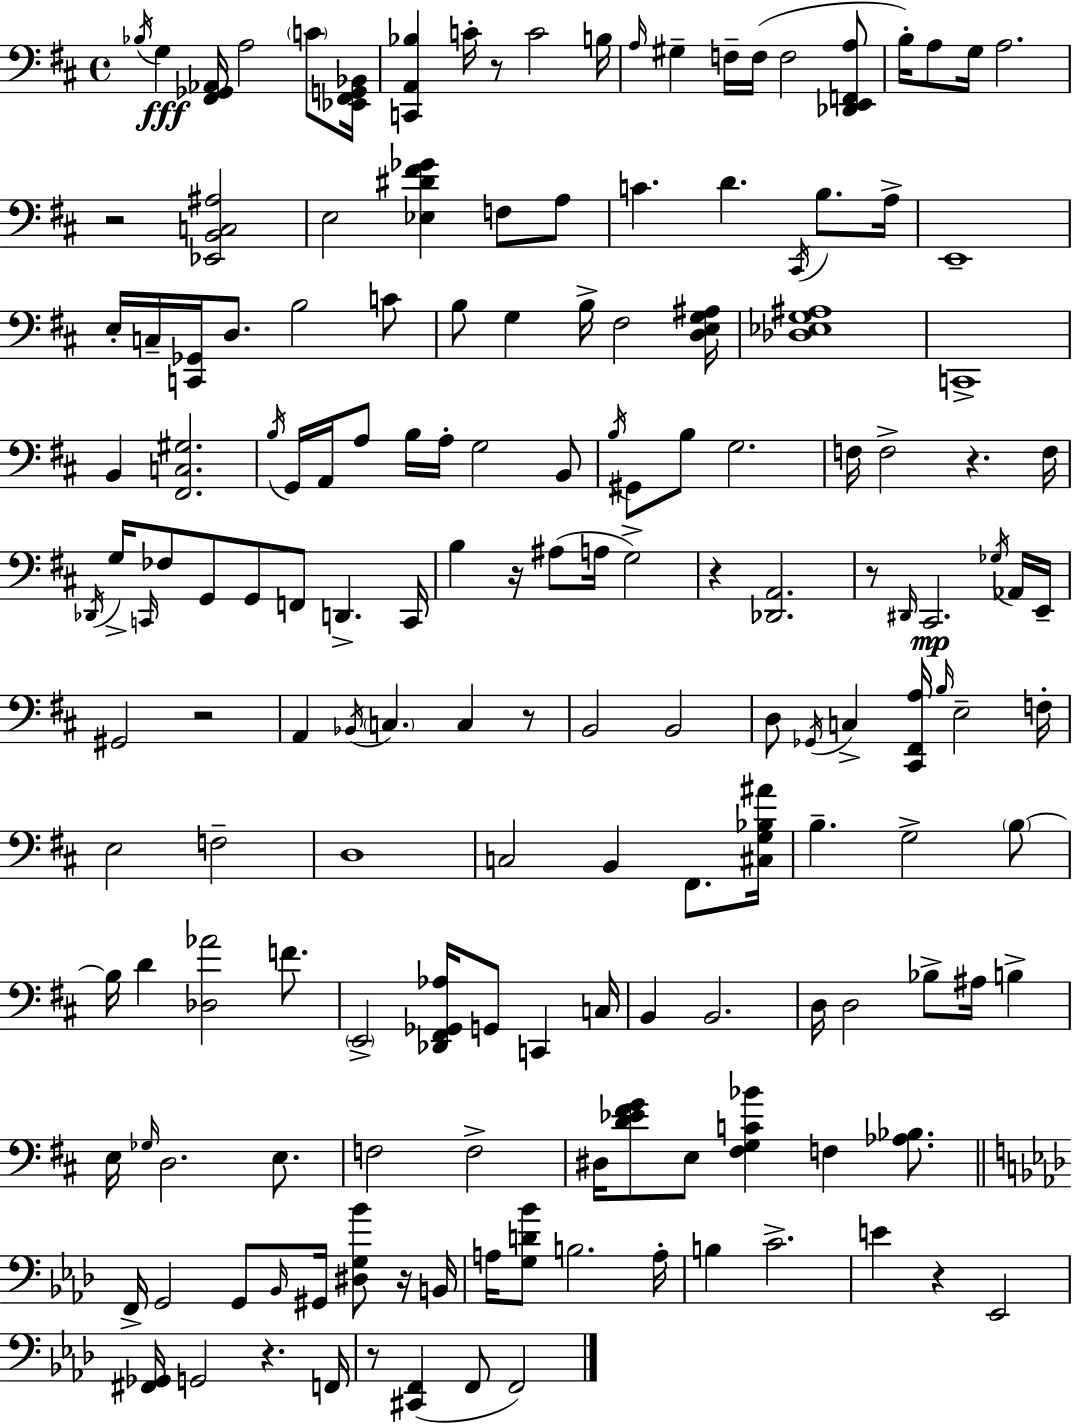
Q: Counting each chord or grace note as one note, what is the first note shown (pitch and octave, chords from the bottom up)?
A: Bb3